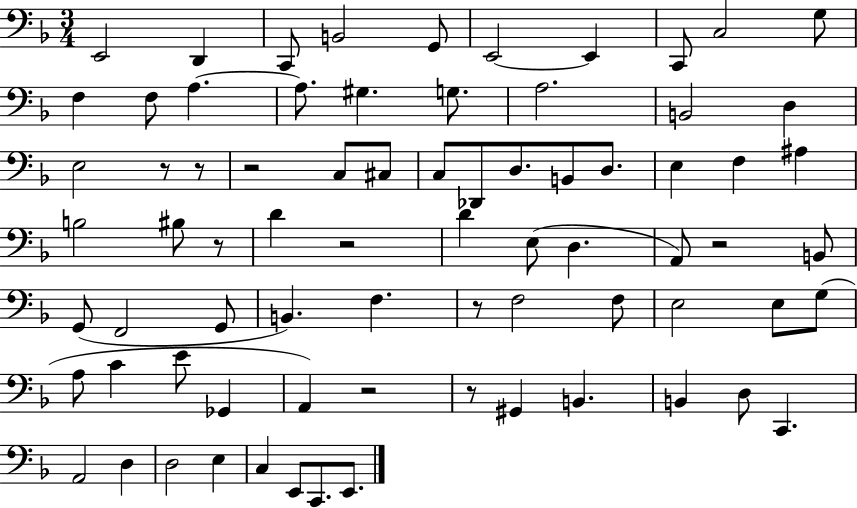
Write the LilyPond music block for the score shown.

{
  \clef bass
  \numericTimeSignature
  \time 3/4
  \key f \major
  e,2 d,4 | c,8 b,2 g,8 | e,2~ e,4 | c,8 c2 g8 | \break f4 f8 a4.~ | a8. gis4. g8. | a2. | b,2 d4 | \break e2 r8 r8 | r2 c8 cis8 | c8 des,8 d8. b,8 d8. | e4 f4 ais4 | \break b2 bis8 r8 | d'4 r2 | d'4 e8( d4. | a,8) r2 b,8 | \break g,8( f,2 g,8 | b,4.) f4. | r8 f2 f8 | e2 e8 g8( | \break a8 c'4 e'8 ges,4 | a,4) r2 | r8 gis,4 b,4. | b,4 d8 c,4. | \break a,2 d4 | d2 e4 | c4 e,8 c,8. e,8. | \bar "|."
}